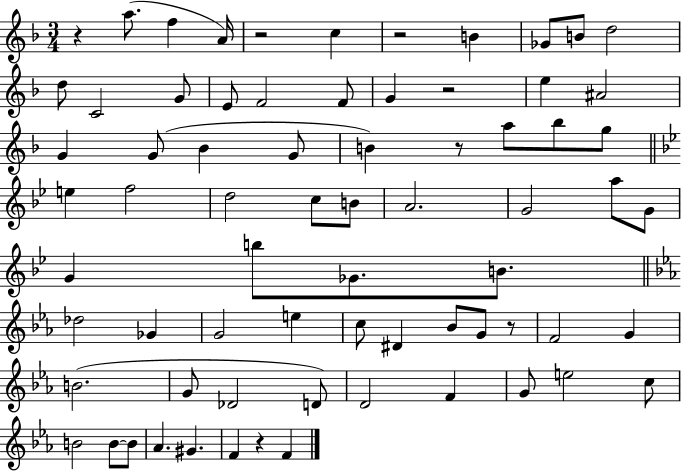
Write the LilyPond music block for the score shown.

{
  \clef treble
  \numericTimeSignature
  \time 3/4
  \key f \major
  r4 a''8.( f''4 a'16) | r2 c''4 | r2 b'4 | ges'8 b'8 d''2 | \break d''8 c'2 g'8 | e'8 f'2 f'8 | g'4 r2 | e''4 ais'2 | \break g'4 g'8( bes'4 g'8 | b'4) r8 a''8 bes''8 g''8 | \bar "||" \break \key g \minor e''4 f''2 | d''2 c''8 b'8 | a'2. | g'2 a''8 g'8 | \break g'4 b''8 ges'8. b'8. | \bar "||" \break \key ees \major des''2 ges'4 | g'2 e''4 | c''8 dis'4 bes'8 g'8 r8 | f'2 g'4 | \break b'2.( | g'8 des'2 d'8) | d'2 f'4 | g'8 e''2 c''8 | \break b'2 b'8~ b'8 | aes'4. gis'4. | f'4 r4 f'4 | \bar "|."
}